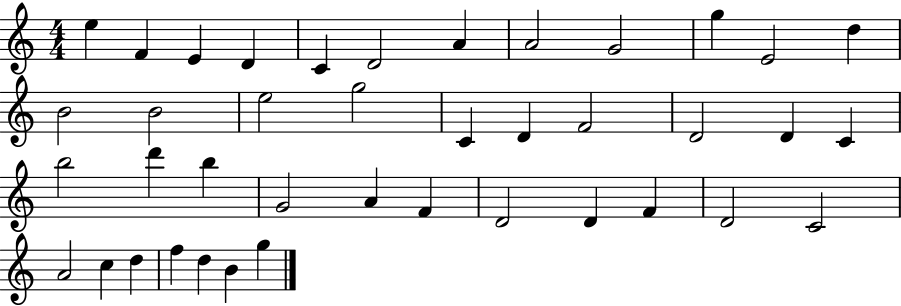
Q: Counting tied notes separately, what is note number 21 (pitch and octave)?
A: D4